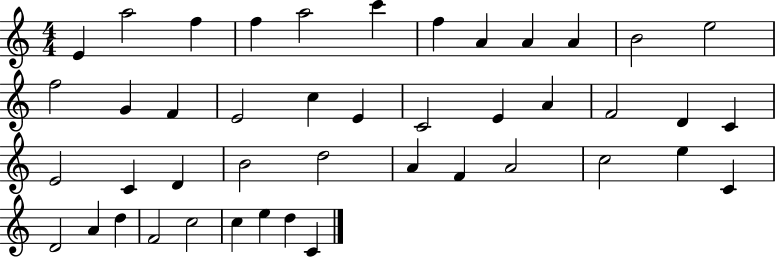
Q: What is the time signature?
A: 4/4